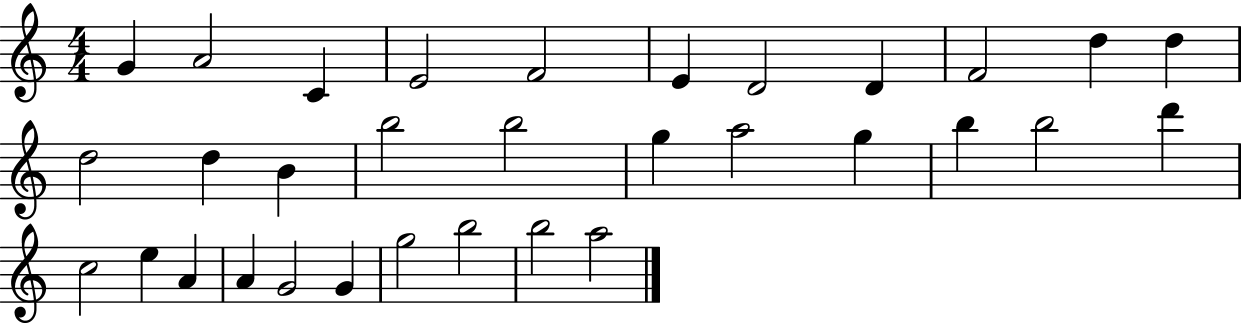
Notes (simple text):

G4/q A4/h C4/q E4/h F4/h E4/q D4/h D4/q F4/h D5/q D5/q D5/h D5/q B4/q B5/h B5/h G5/q A5/h G5/q B5/q B5/h D6/q C5/h E5/q A4/q A4/q G4/h G4/q G5/h B5/h B5/h A5/h